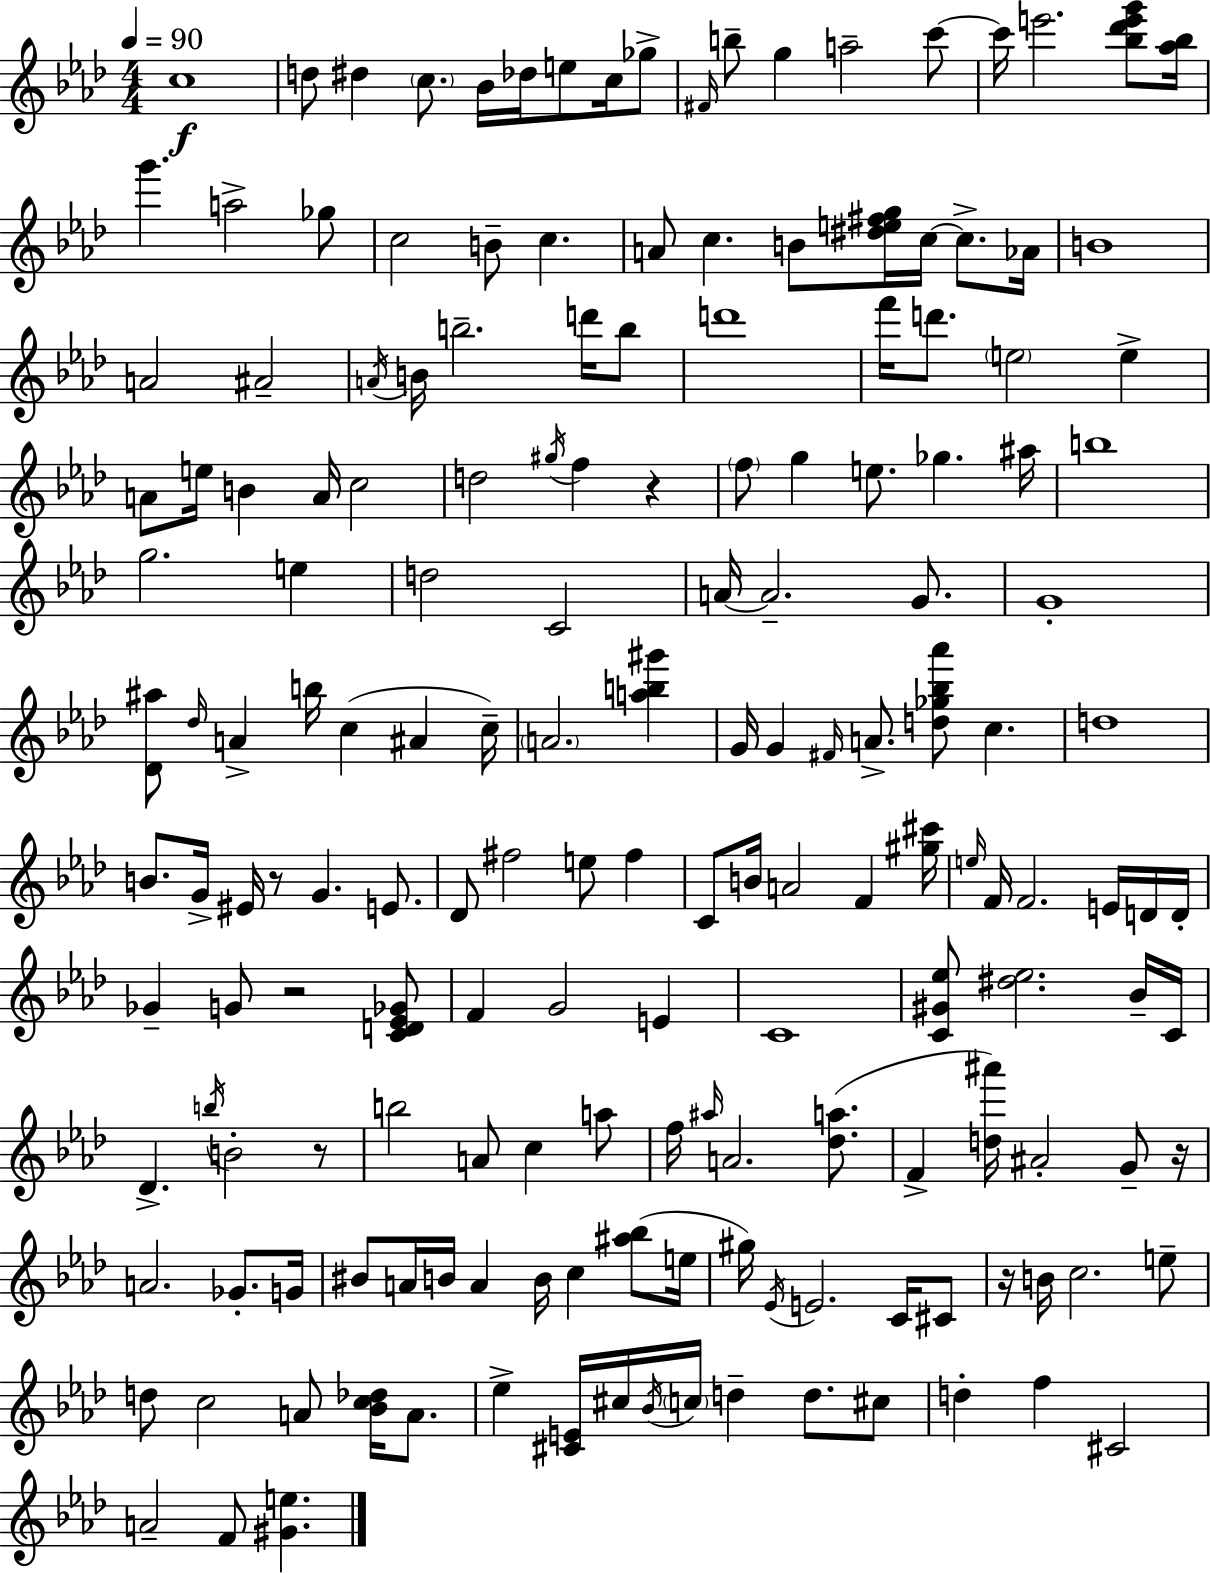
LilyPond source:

{
  \clef treble
  \numericTimeSignature
  \time 4/4
  \key f \minor
  \tempo 4 = 90
  c''1\f | d''8 dis''4 \parenthesize c''8. bes'16 des''16 e''8 c''16 ges''8-> | \grace { fis'16 } b''8-- g''4 a''2-- c'''8~ | c'''16 e'''2. <bes'' des''' e''' g'''>8 <aes'' bes''>16 | \break g'''4. a''2-> ges''8 | c''2 b'8-- c''4. | a'8 c''4. b'8 <dis'' e'' fis'' g''>16 c''16~ c''8.-> aes'16 | b'1 | \break a'2 ais'2-- | \acciaccatura { a'16 } b'16 b''2.-- d'''16 b''8 | d'''1 | f'''16 d'''8. \parenthesize e''2 e''4-> | \break a'8 e''16 b'4 a'16 c''2 | d''2 \acciaccatura { gis''16 } f''4 r4 | \parenthesize f''8 g''4 e''8. ges''4. ais''16 | b''1 | \break g''2. e''4 | d''2 c'2 | a'16~ a'2.-- g'8. | g'1-. | \break <des' ais''>8 \grace { des''16 } a'4-> b''16 c''4( ais'4 c''16--) | \parenthesize a'2. <a'' b'' gis'''>4 | g'16 g'4 \grace { fis'16 } a'8.-> <d'' ges'' bes'' aes'''>8 c''4. | d''1 | \break b'8. g'16-> eis'16 r8 g'4. e'8. | des'8 fis''2 e''8 fis''4 | c'8 b'16 a'2 f'4 <gis'' cis'''>16 | \grace { e''16 } f'16 f'2. e'16 d'16 d'16-. | \break ges'4-- g'8 r2 <c' d' ees' ges'>8 | f'4 g'2 e'4 | c'1 | <c' gis' ees''>8 <dis'' ees''>2. bes'16-- c'16 | \break des'4.-> \acciaccatura { b''16 } b'2-. r8 | b''2 a'8 c''4 a''8 | f''16 \grace { ais''16 } a'2. <des'' a''>8.( | f'4-> <d'' ais'''>16) ais'2-. g'8-- r16 | \break a'2. ges'8.-. g'16 | bis'8 a'16 b'16 a'4 b'16 c''4 <ais'' bes''>8( e''16 | gis''16) \acciaccatura { ees'16 } e'2. c'16 cis'8 | r16 b'16 c''2. e''8-- | \break d''8 c''2 a'8 <bes' c'' des''>16 a'8. | ees''4-> <cis' e'>16 cis''16 \acciaccatura { bes'16 } \parenthesize c''16 d''4-- d''8. cis''8 | d''4-. f''4 cis'2 | a'2-- f'8 <gis' e''>4. | \break \bar "|."
}